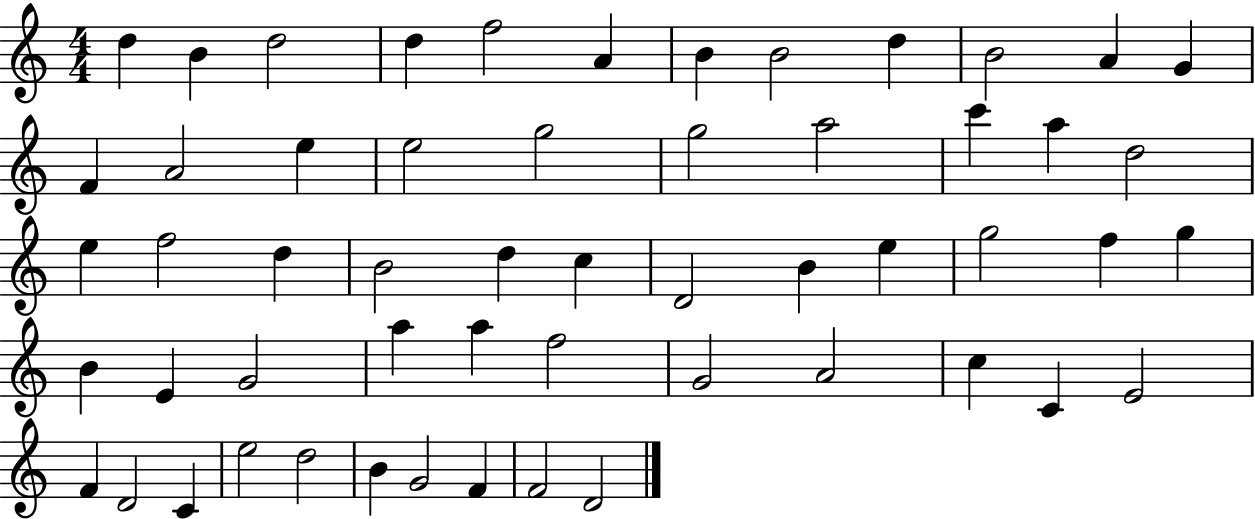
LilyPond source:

{
  \clef treble
  \numericTimeSignature
  \time 4/4
  \key c \major
  d''4 b'4 d''2 | d''4 f''2 a'4 | b'4 b'2 d''4 | b'2 a'4 g'4 | \break f'4 a'2 e''4 | e''2 g''2 | g''2 a''2 | c'''4 a''4 d''2 | \break e''4 f''2 d''4 | b'2 d''4 c''4 | d'2 b'4 e''4 | g''2 f''4 g''4 | \break b'4 e'4 g'2 | a''4 a''4 f''2 | g'2 a'2 | c''4 c'4 e'2 | \break f'4 d'2 c'4 | e''2 d''2 | b'4 g'2 f'4 | f'2 d'2 | \break \bar "|."
}